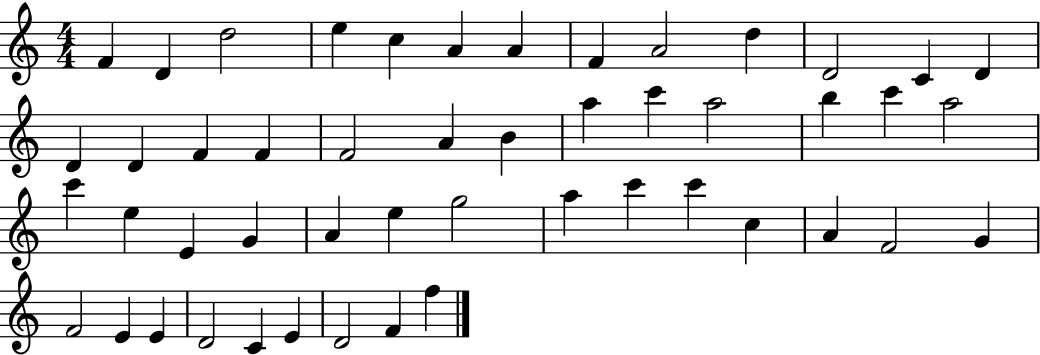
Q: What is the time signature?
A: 4/4